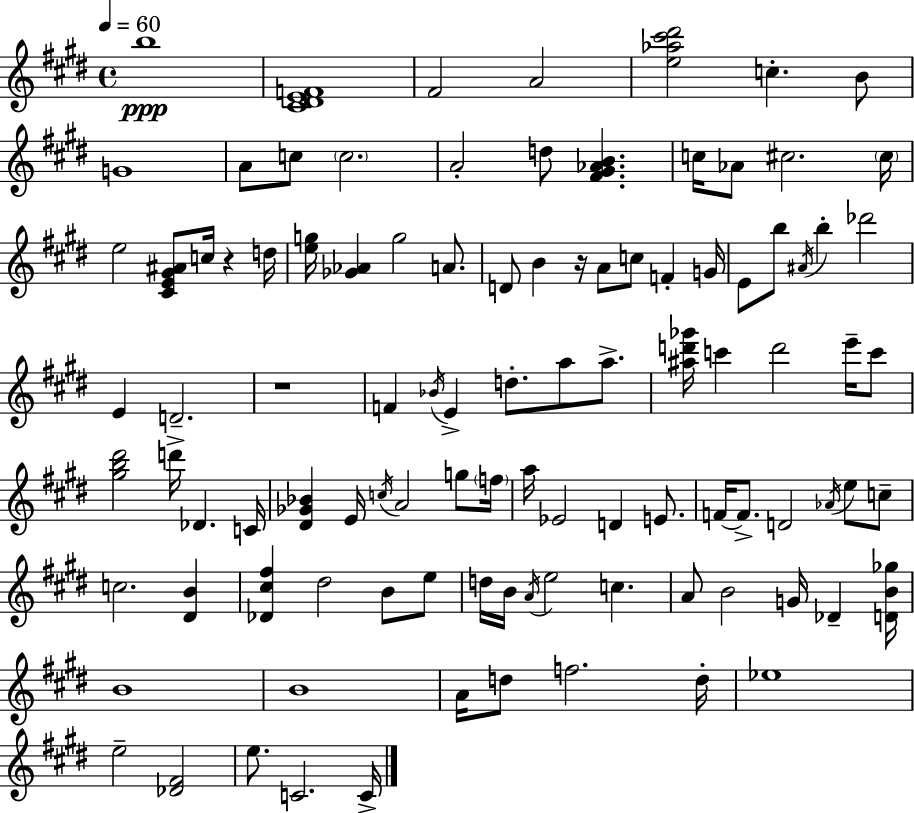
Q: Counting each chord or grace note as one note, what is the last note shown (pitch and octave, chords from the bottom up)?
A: C4